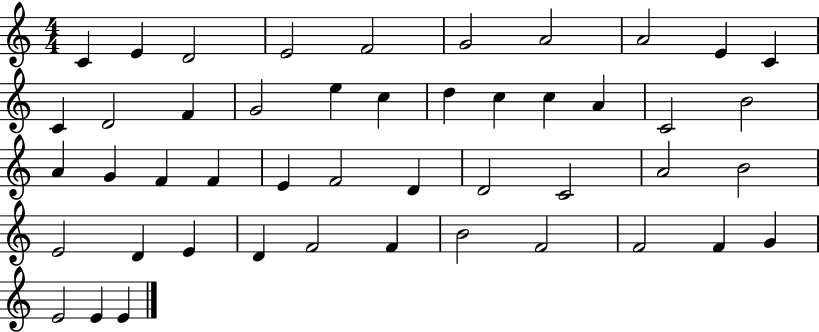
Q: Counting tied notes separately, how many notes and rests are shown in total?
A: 47